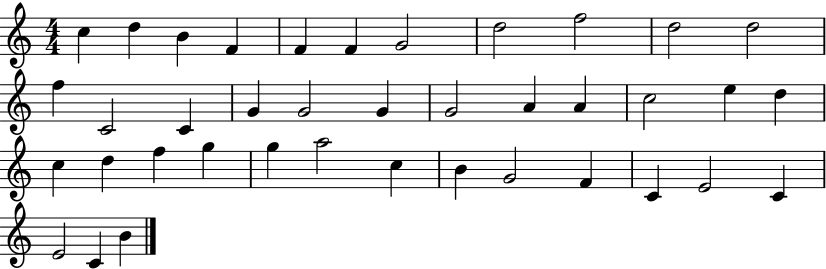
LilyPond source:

{
  \clef treble
  \numericTimeSignature
  \time 4/4
  \key c \major
  c''4 d''4 b'4 f'4 | f'4 f'4 g'2 | d''2 f''2 | d''2 d''2 | \break f''4 c'2 c'4 | g'4 g'2 g'4 | g'2 a'4 a'4 | c''2 e''4 d''4 | \break c''4 d''4 f''4 g''4 | g''4 a''2 c''4 | b'4 g'2 f'4 | c'4 e'2 c'4 | \break e'2 c'4 b'4 | \bar "|."
}